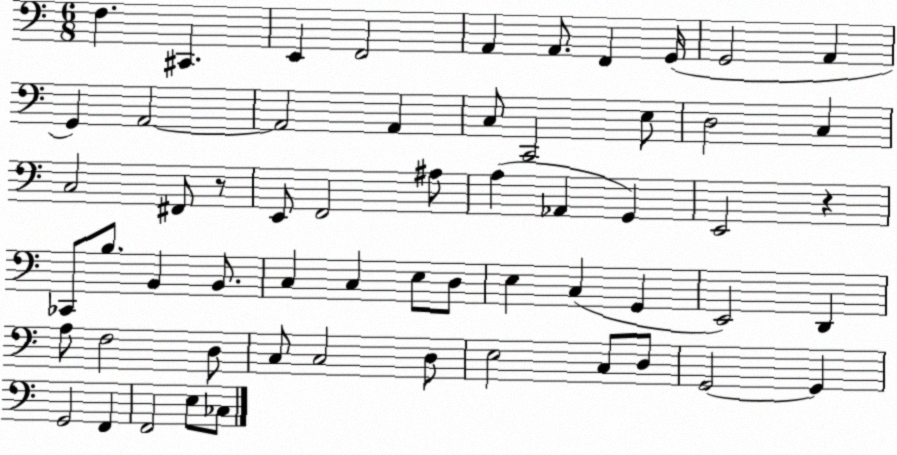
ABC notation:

X:1
T:
M:6/8
L:1/8
K:C clef=bass
F,3 ^C,,3 | E,,2 F,,4 | A,,2 A,,3/2 F,,2 (G,,/2 | G,,4 A,,2 |
G,,2) A,,4- | A,,4 A,,2 | C, C,,4 E, | D,4 C,2 |
C,4 ^F,, z | E,, F,,4 ^A, | (A,2 _A,,2 G,,2) | E,,4 z2 |
_C,, B,3/2 B,,2 B,,3/2 | C,2 C,2 E, D, | E,2 (C,2 G,,2 | E,,4) D,,2 |
A, F,4 D, | C, C,4 D, | E,4 C, D, | G,,4- G,,2 |
G,,4 F,,2 | F,,4 E, _C, |]